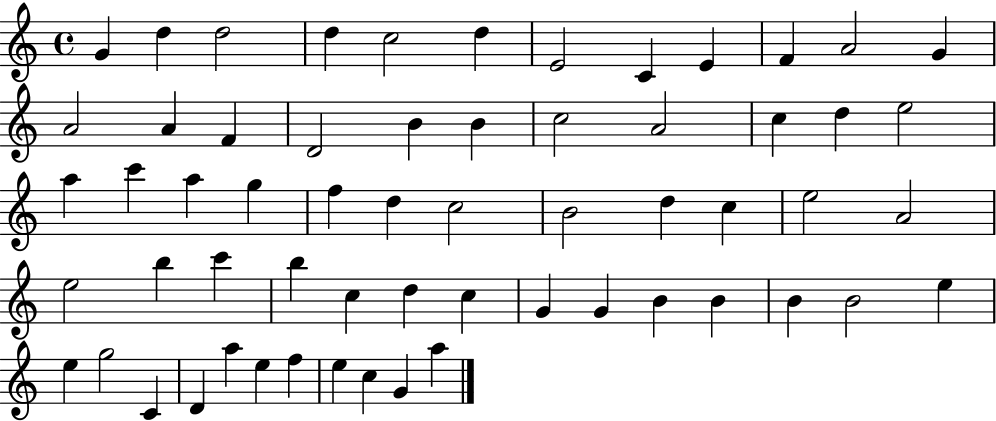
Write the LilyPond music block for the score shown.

{
  \clef treble
  \time 4/4
  \defaultTimeSignature
  \key c \major
  g'4 d''4 d''2 | d''4 c''2 d''4 | e'2 c'4 e'4 | f'4 a'2 g'4 | \break a'2 a'4 f'4 | d'2 b'4 b'4 | c''2 a'2 | c''4 d''4 e''2 | \break a''4 c'''4 a''4 g''4 | f''4 d''4 c''2 | b'2 d''4 c''4 | e''2 a'2 | \break e''2 b''4 c'''4 | b''4 c''4 d''4 c''4 | g'4 g'4 b'4 b'4 | b'4 b'2 e''4 | \break e''4 g''2 c'4 | d'4 a''4 e''4 f''4 | e''4 c''4 g'4 a''4 | \bar "|."
}